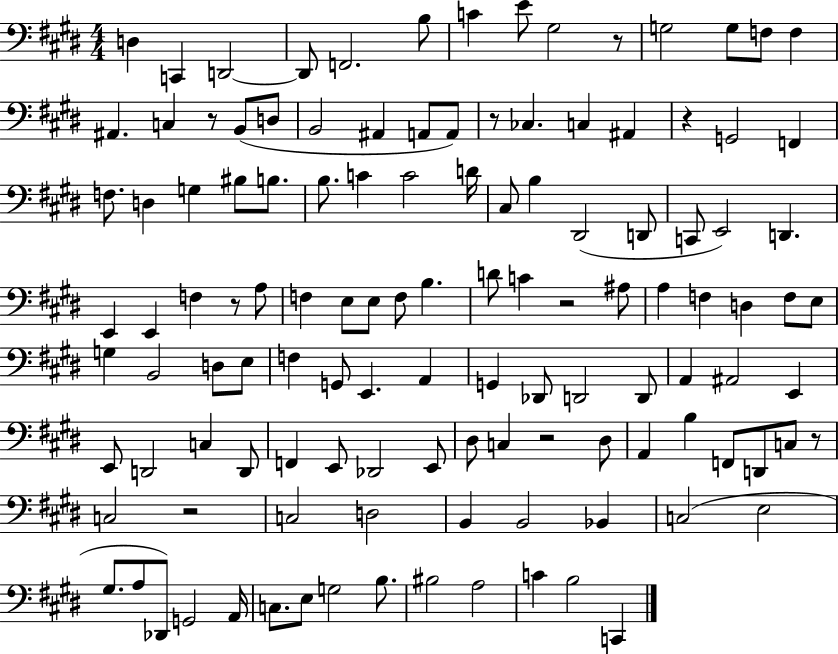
{
  \clef bass
  \numericTimeSignature
  \time 4/4
  \key e \major
  d4 c,4 d,2~ | d,8 f,2. b8 | c'4 e'8 gis2 r8 | g2 g8 f8 f4 | \break ais,4. c4 r8 b,8( d8 | b,2 ais,4 a,8 a,8) | r8 ces4. c4 ais,4 | r4 g,2 f,4 | \break f8. d4 g4 bis8 b8. | b8. c'4 c'2 d'16 | cis8 b4 dis,2( d,8 | c,8 e,2) d,4. | \break e,4 e,4 f4 r8 a8 | f4 e8 e8 f8 b4. | d'8 c'4 r2 ais8 | a4 f4 d4 f8 e8 | \break g4 b,2 d8 e8 | f4 g,8 e,4. a,4 | g,4 des,8 d,2 d,8 | a,4 ais,2 e,4 | \break e,8 d,2 c4 d,8 | f,4 e,8 des,2 e,8 | dis8 c4 r2 dis8 | a,4 b4 f,8 d,8 c8 r8 | \break c2 r2 | c2 d2 | b,4 b,2 bes,4 | c2( e2 | \break gis8. a8 des,8) g,2 a,16 | c8. e8 g2 b8. | bis2 a2 | c'4 b2 c,4 | \break \bar "|."
}